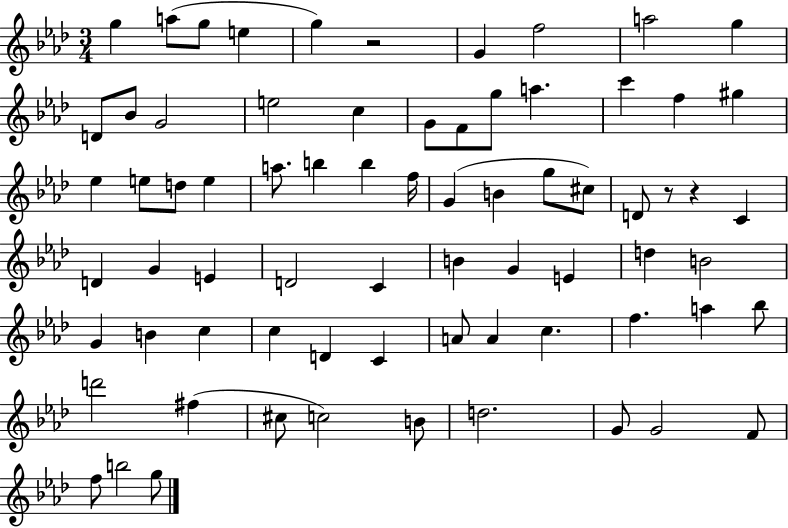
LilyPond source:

{
  \clef treble
  \numericTimeSignature
  \time 3/4
  \key aes \major
  g''4 a''8( g''8 e''4 | g''4) r2 | g'4 f''2 | a''2 g''4 | \break d'8 bes'8 g'2 | e''2 c''4 | g'8 f'8 g''8 a''4. | c'''4 f''4 gis''4 | \break ees''4 e''8 d''8 e''4 | a''8. b''4 b''4 f''16 | g'4( b'4 g''8 cis''8) | d'8 r8 r4 c'4 | \break d'4 g'4 e'4 | d'2 c'4 | b'4 g'4 e'4 | d''4 b'2 | \break g'4 b'4 c''4 | c''4 d'4 c'4 | a'8 a'4 c''4. | f''4. a''4 bes''8 | \break d'''2 fis''4( | cis''8 c''2) b'8 | d''2. | g'8 g'2 f'8 | \break f''8 b''2 g''8 | \bar "|."
}